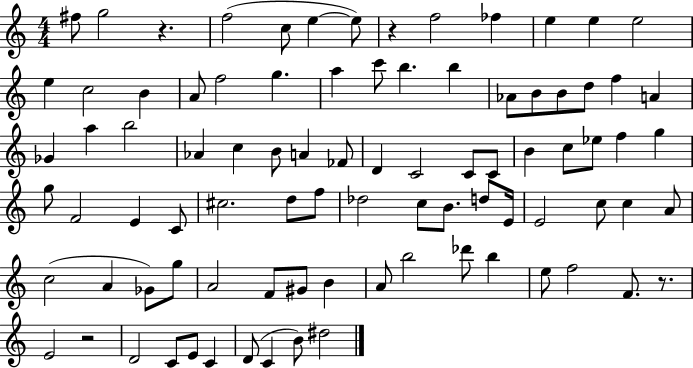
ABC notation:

X:1
T:
M:4/4
L:1/8
K:C
^f g4 z3 | (f4 c e2- e) | z2 f4 _f2 | e2 e2 e4 |
e2 c4 B2 | A f4 g3 | a2 c' b3 b2 | _A B B d f2 =A2 |
_G2 a2 b4 | _A2 c2 B =A2 _F | D2 C4 C C | B2 c _e f2 g2 |
g F4 E2 C | ^c6 d f | _d4 c B3/2 =d E/2 | E4 c c2 A |
(c4 A2 _G) =g | A4 F ^G B2 | A b4 _d' b2 | e f4 F3/2 z3/2 |
E4 z4 | D4 C E C2 | (D C2 B) ^d4 |]